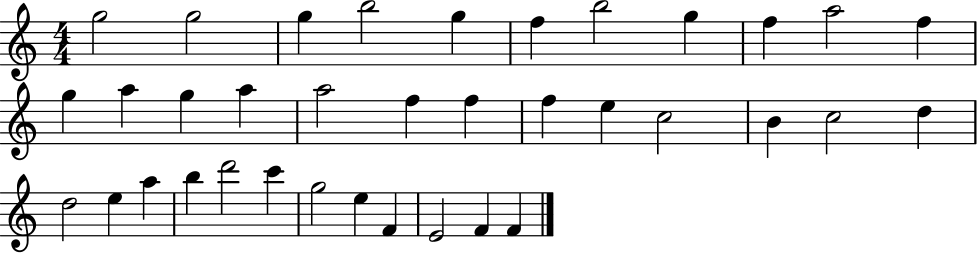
G5/h G5/h G5/q B5/h G5/q F5/q B5/h G5/q F5/q A5/h F5/q G5/q A5/q G5/q A5/q A5/h F5/q F5/q F5/q E5/q C5/h B4/q C5/h D5/q D5/h E5/q A5/q B5/q D6/h C6/q G5/h E5/q F4/q E4/h F4/q F4/q